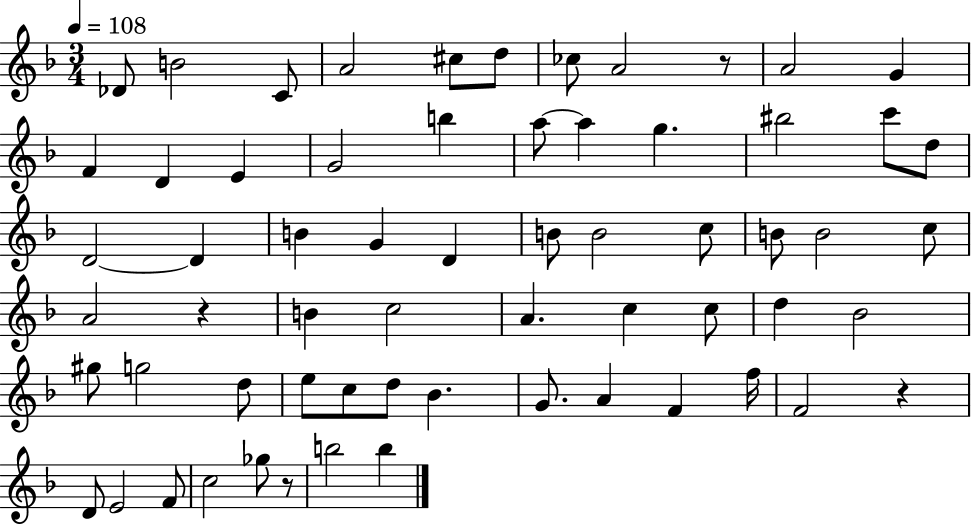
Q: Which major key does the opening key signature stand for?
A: F major